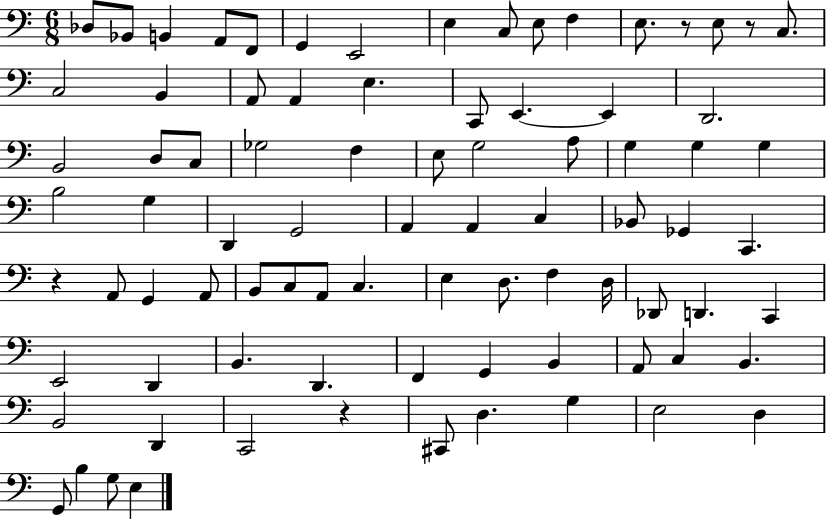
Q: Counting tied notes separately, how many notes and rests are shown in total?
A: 84